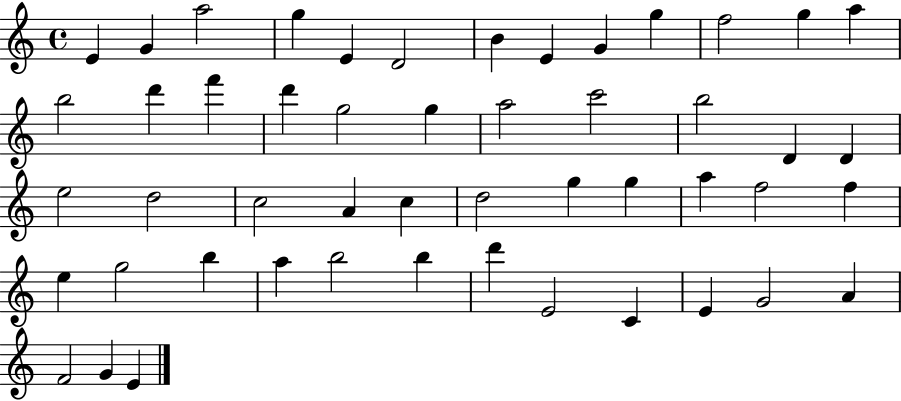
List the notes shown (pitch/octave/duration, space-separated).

E4/q G4/q A5/h G5/q E4/q D4/h B4/q E4/q G4/q G5/q F5/h G5/q A5/q B5/h D6/q F6/q D6/q G5/h G5/q A5/h C6/h B5/h D4/q D4/q E5/h D5/h C5/h A4/q C5/q D5/h G5/q G5/q A5/q F5/h F5/q E5/q G5/h B5/q A5/q B5/h B5/q D6/q E4/h C4/q E4/q G4/h A4/q F4/h G4/q E4/q